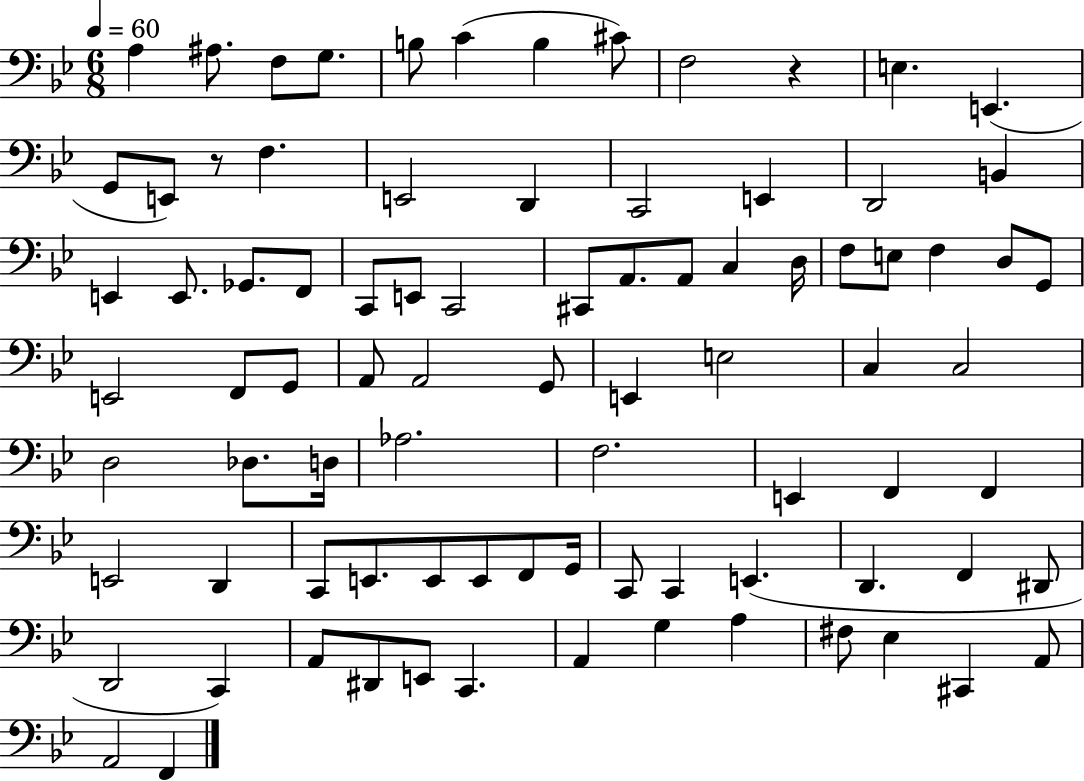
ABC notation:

X:1
T:
M:6/8
L:1/8
Q:1/4=60
K:Bb clef=bass
A,2 ^A,3/2 F, G,3/2 | =B, (C2 =B,2 ^C) | F,4 z2 | =E,3 (=E,,3 |
G,, =E,,) z F,3 | =E,,4 D,,2 | C,,4 =E,,2 | D,,4 =B,,2 |
=E,,2 =E,,3/2 _G,,3/2 F,, | C,, =E,, C,,4 | ^C,, A,,3/2 A,, =C,2 D,/2 | F, =E, F,2 D, G,, |
=E,,4 F,, G,, | A,, A,,4 G,, | =E,,2 =E,4 | C,2 C,4 |
D,4 _D,3/2 =D,/2 | _A,6 | F,6 | =E,,2 F,,2 F,,2 |
=E,,4 D,,2 | C,, =E,,3/2 =E,, =E,, F,, G,,/2 | C,, C,,2 (=E,,3 | D,,3 F,,2 ^D,, |
D,,4 C,,2) | A,, ^D,, =E,, C,,3 | A,,2 G,2 A,2 | ^F, E,2 ^C,,2 A,, |
A,,4 F,,2 |]